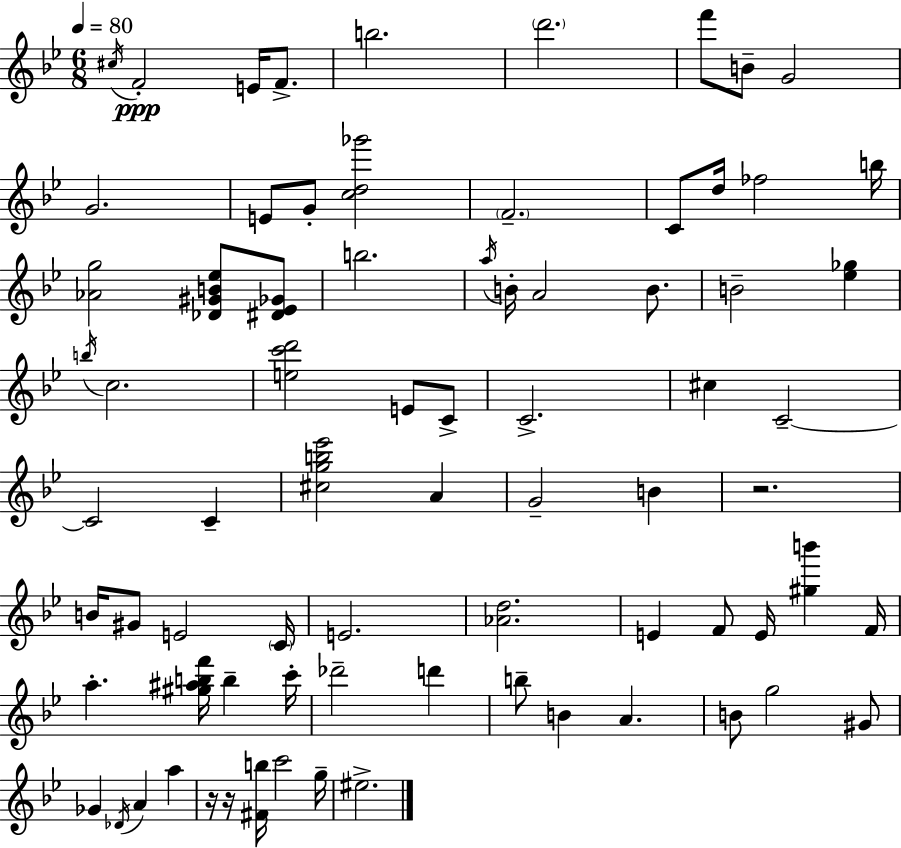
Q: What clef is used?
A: treble